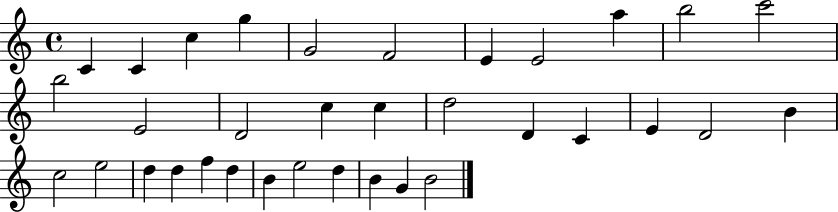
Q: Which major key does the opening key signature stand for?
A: C major